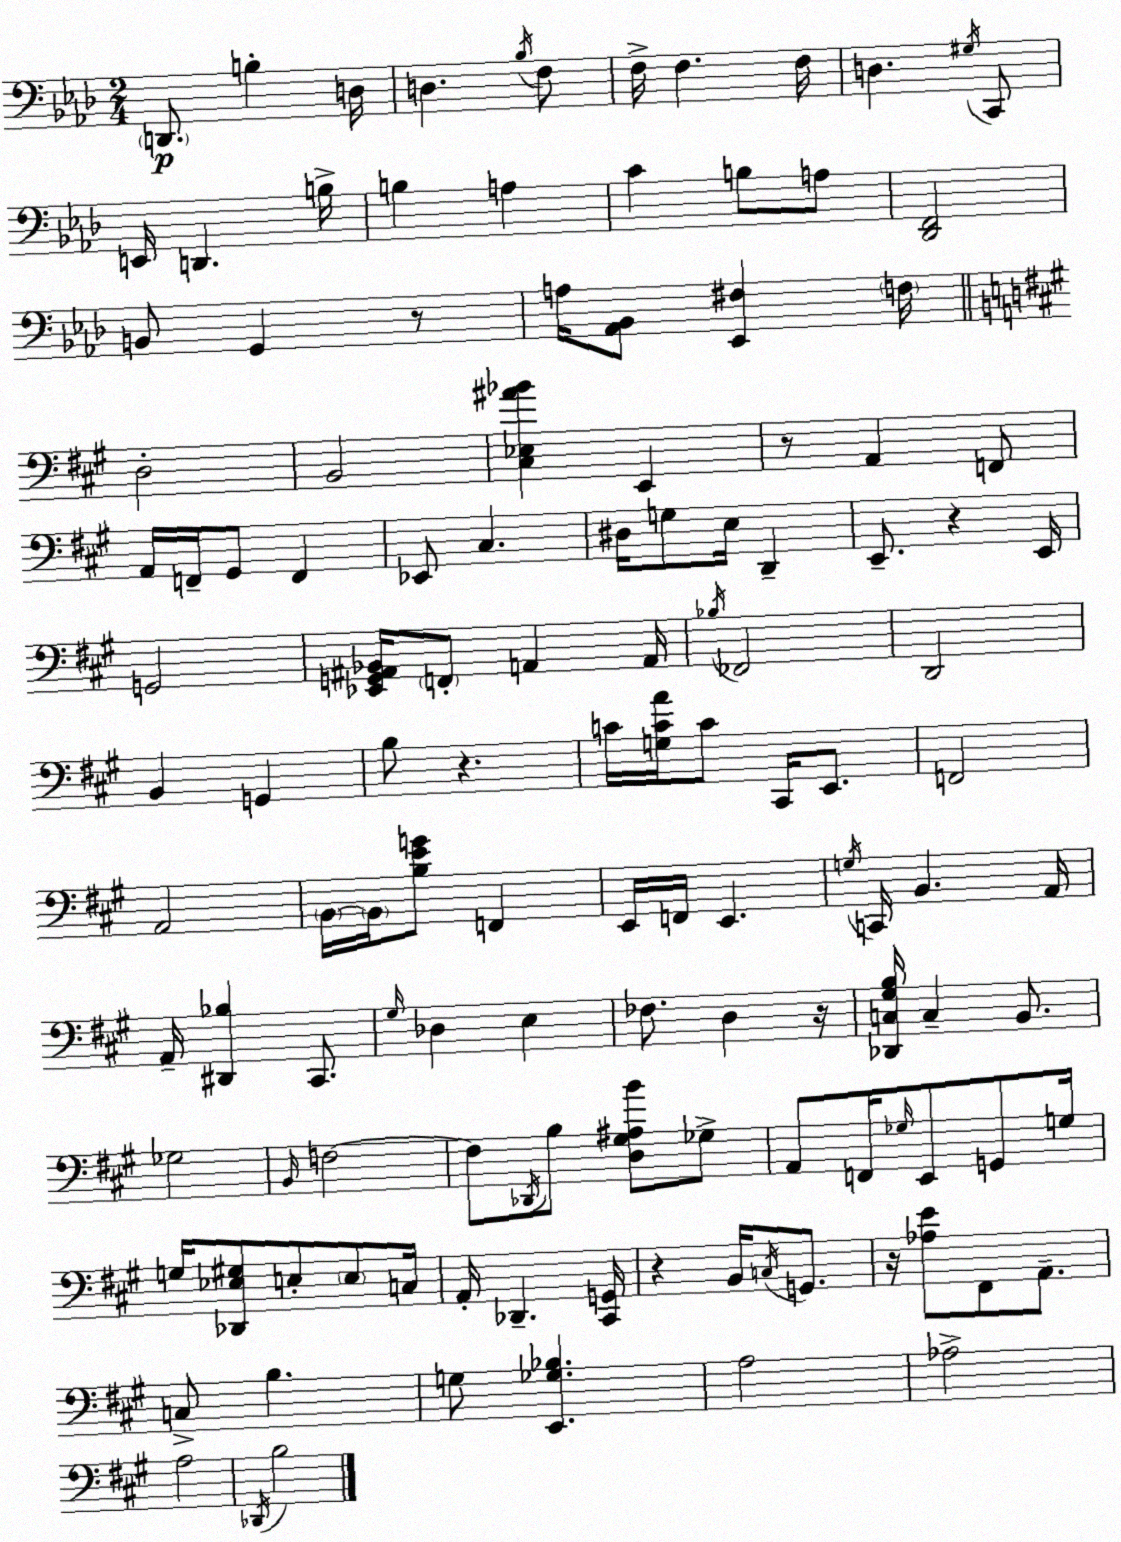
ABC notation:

X:1
T:
M:2/4
L:1/8
K:Ab clef=bass
!p!=D,,3/2 .=B,2 =D,/2 | =D,3 {/B,/2} F, | !accent!F,/2 F,3 F,/2 | =D,3 {/^G,/2} C,, |
=E,,/2 =D,,3 !accent!=B,/2 | =B,2 =A,2 | C2 =B, =A, | [D,,F,,]4 |
=B,, G,,2 z | =A,/2 [_A,,B,,] [E,,^F,]2 =F,/2 ||
K:A clef=bass
.D,4 | B,,4 | [C,_E,^A_B]2 =E,,2 | z A,,2 =F,, |
A,,/2 !tenuto!=F,,/2 G,, =F,,2 | _E,, C,3 | ^D,/2 =G, E,/2 !tenuto!=D,,2 | !tenuto!E,,3/2 z2 E,,/2 |
=G,,4 | [_E,,=G,,^A,,_B,,]/2 .=F,, =A,,2 =A,,/2 | {/_B,/2} _F,,4 | D,,4 |
B,,2 =G,,2 | B, z3 | =C/2 [=G,=CA]/2 =C ^C,,/2 E,,3/2 | =F,,4 |
A,,4 | B,,/2- B,,/2 [B,E=G] =F,,2 | E,,/2 =F,,/2 E,,3 | {/=G,/2} =C,,/2 B,,3 A,,/2 |
!tenuto!A,,/2 [^D,,_B,]2 C,,3/2 | {G,/2} _D,2 E,2 | _F,3/2 D,2 z/2 | [_D,,=C,G,B,]/2 !tenuto!=C,2 B,,3/2 |
_G,4 | {B,,/2} =F,4- | =F, {/_D,,/2} B, [=D,G,^A,B] !accent!_G, | A,, =F,,/2 {_G,/2} E,, =G,, =G,/2 |
=G,/2 [_D,,_E,^G,] .=E, =E, =C,/2 | .A,,/2 !tenuto!_D,,3 [C,,=G,,]/2 | z2 B,,/2 {/=C,/2} =G,,3/2 | z/2 [_A,E] F,, !tenuto!=A,,3/2 |
!accent!=C, B,3 | =G, [E,,_G,_B,]3 | A,4 | !accent!_A,4 |
A,4 | {/_D,,/2} B,4 |]